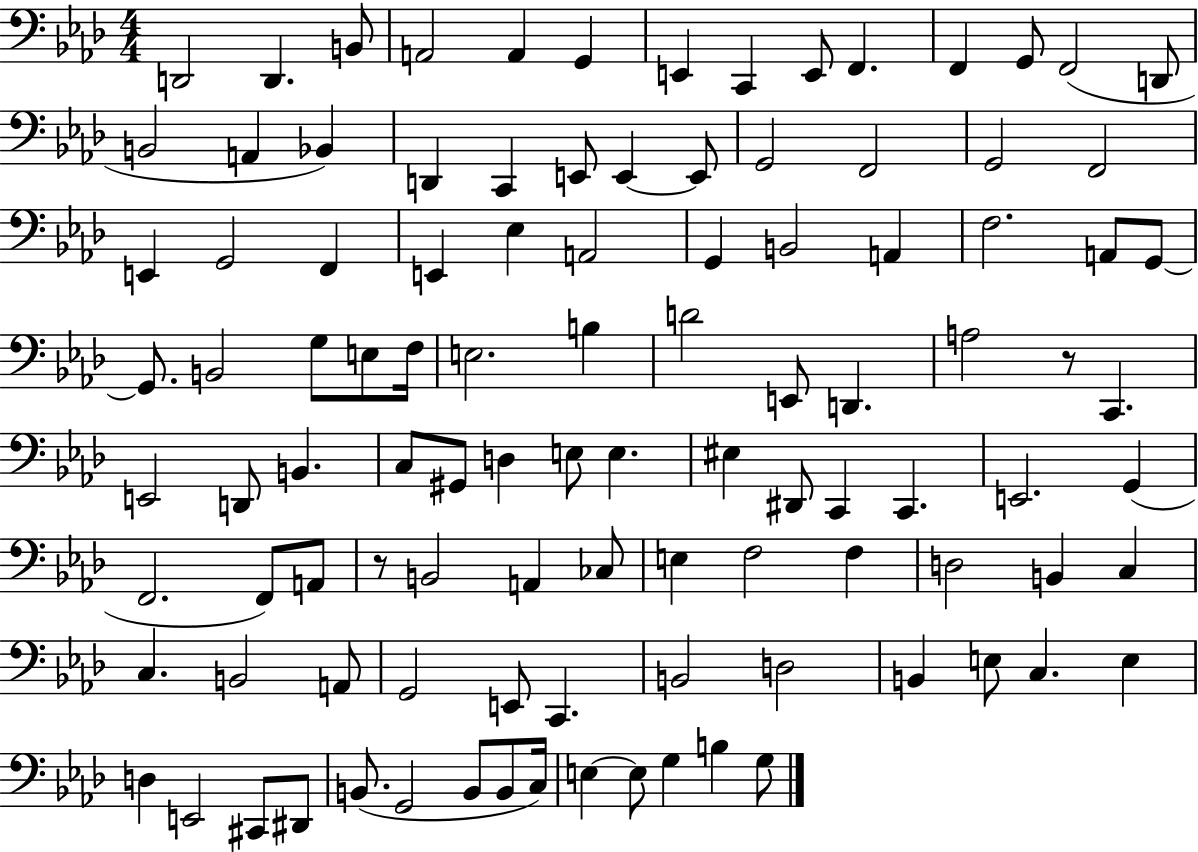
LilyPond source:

{
  \clef bass
  \numericTimeSignature
  \time 4/4
  \key aes \major
  d,2 d,4. b,8 | a,2 a,4 g,4 | e,4 c,4 e,8 f,4. | f,4 g,8 f,2( d,8 | \break b,2 a,4 bes,4) | d,4 c,4 e,8 e,4~ e,8 | g,2 f,2 | g,2 f,2 | \break e,4 g,2 f,4 | e,4 ees4 a,2 | g,4 b,2 a,4 | f2. a,8 g,8~ | \break g,8. b,2 g8 e8 f16 | e2. b4 | d'2 e,8 d,4. | a2 r8 c,4. | \break e,2 d,8 b,4. | c8 gis,8 d4 e8 e4. | eis4 dis,8 c,4 c,4. | e,2. g,4( | \break f,2. f,8) a,8 | r8 b,2 a,4 ces8 | e4 f2 f4 | d2 b,4 c4 | \break c4. b,2 a,8 | g,2 e,8 c,4. | b,2 d2 | b,4 e8 c4. e4 | \break d4 e,2 cis,8 dis,8 | b,8.( g,2 b,8 b,8 c16) | e4~ e8 g4 b4 g8 | \bar "|."
}